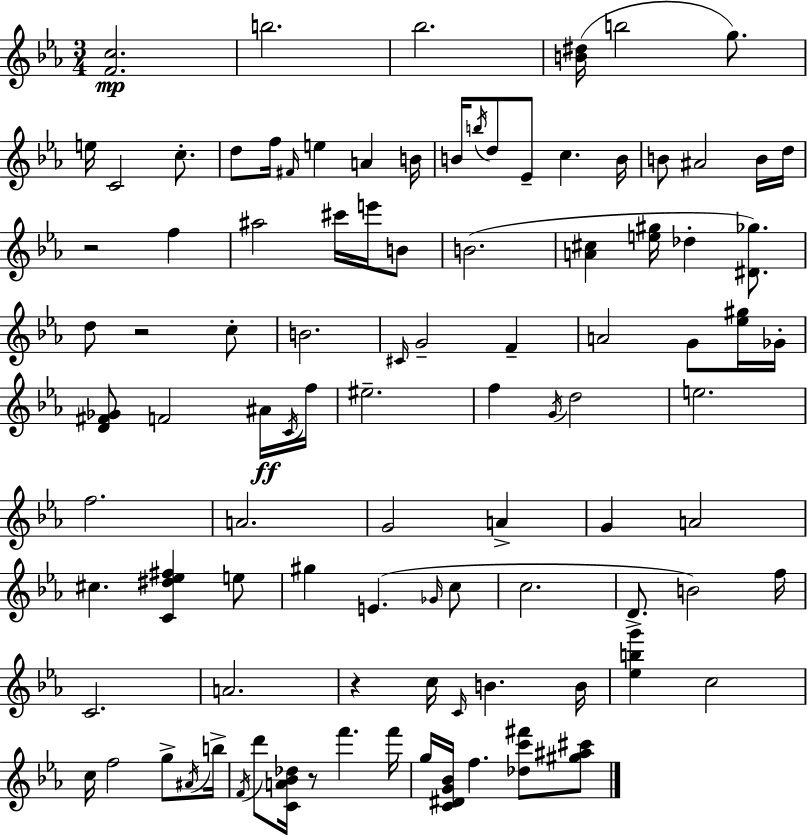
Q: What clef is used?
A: treble